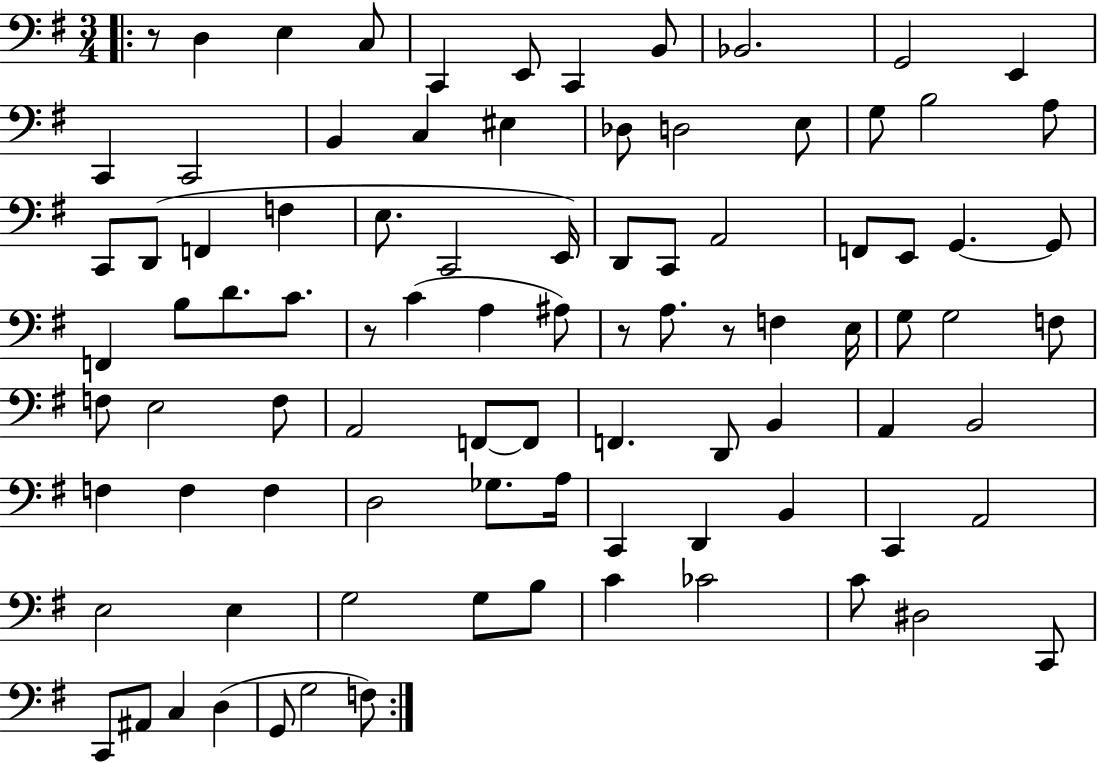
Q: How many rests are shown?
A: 4